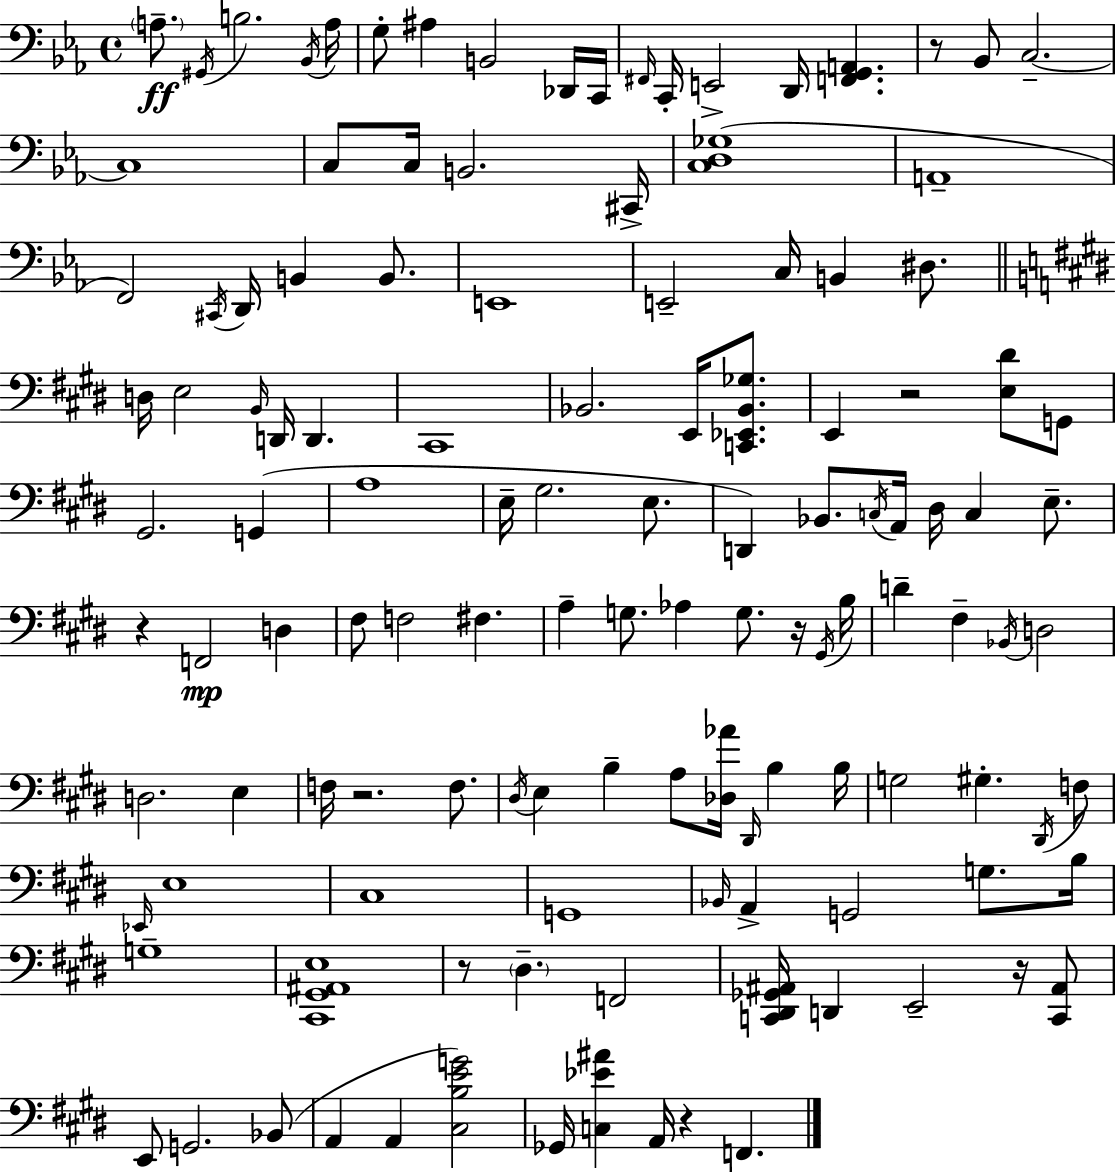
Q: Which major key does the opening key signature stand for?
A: Eb major